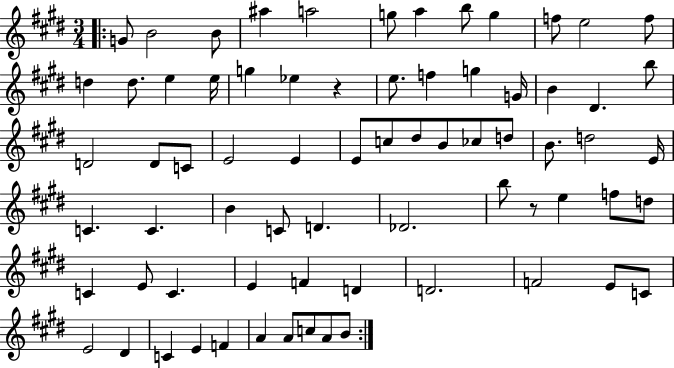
G4/e B4/h B4/e A#5/q A5/h G5/e A5/q B5/e G5/q F5/e E5/h F5/e D5/q D5/e. E5/q E5/s G5/q Eb5/q R/q E5/e. F5/q G5/q G4/s B4/q D#4/q. B5/e D4/h D4/e C4/e E4/h E4/q E4/e C5/e D#5/e B4/e Cb5/e D5/e B4/e. D5/h E4/s C4/q. C4/q. B4/q C4/e D4/q. Db4/h. B5/e R/e E5/q F5/e D5/e C4/q E4/e C4/q. E4/q F4/q D4/q D4/h. F4/h E4/e C4/e E4/h D#4/q C4/q E4/q F4/q A4/q A4/e C5/e A4/e B4/e